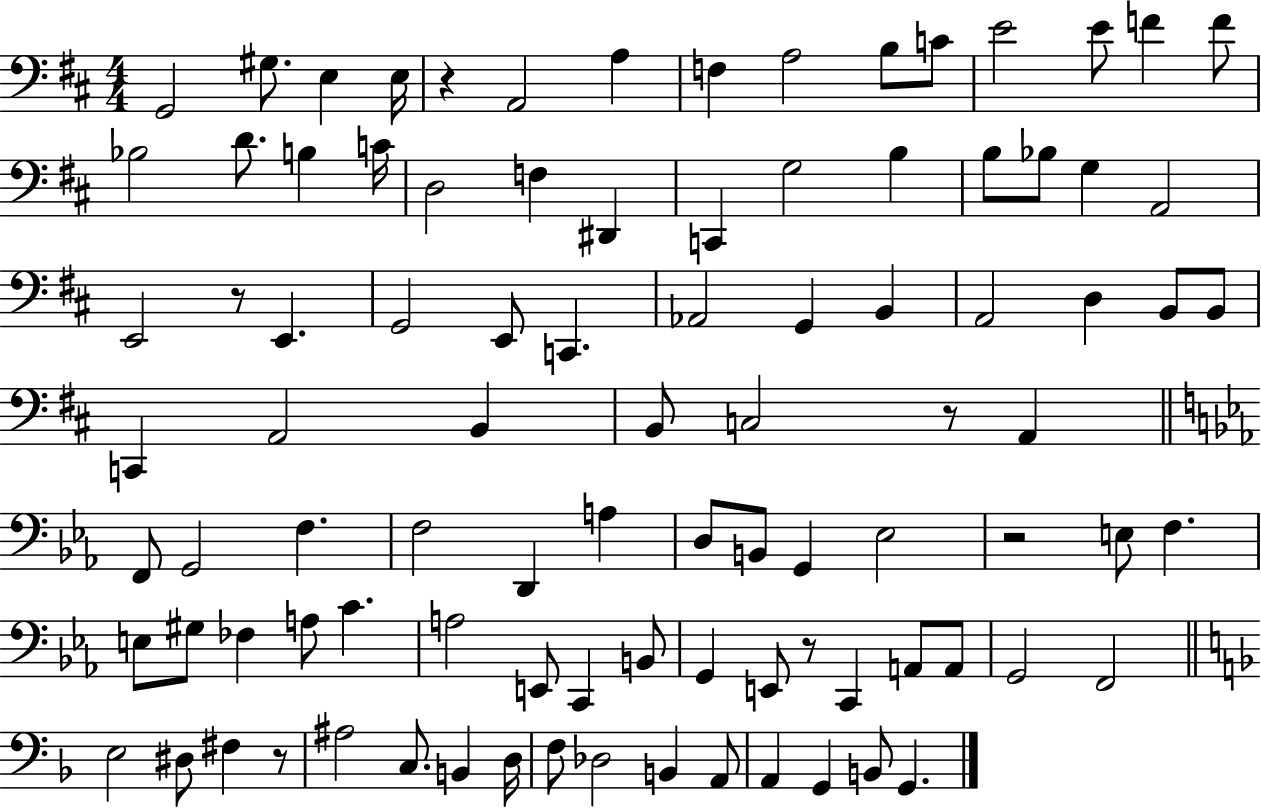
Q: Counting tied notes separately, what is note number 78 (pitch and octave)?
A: A#3